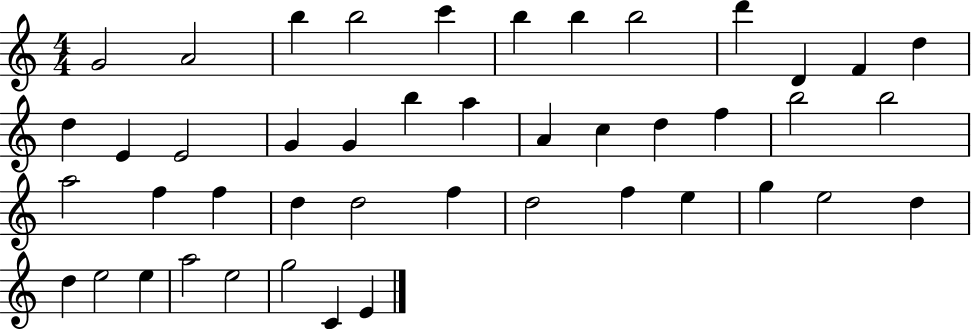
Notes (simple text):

G4/h A4/h B5/q B5/h C6/q B5/q B5/q B5/h D6/q D4/q F4/q D5/q D5/q E4/q E4/h G4/q G4/q B5/q A5/q A4/q C5/q D5/q F5/q B5/h B5/h A5/h F5/q F5/q D5/q D5/h F5/q D5/h F5/q E5/q G5/q E5/h D5/q D5/q E5/h E5/q A5/h E5/h G5/h C4/q E4/q